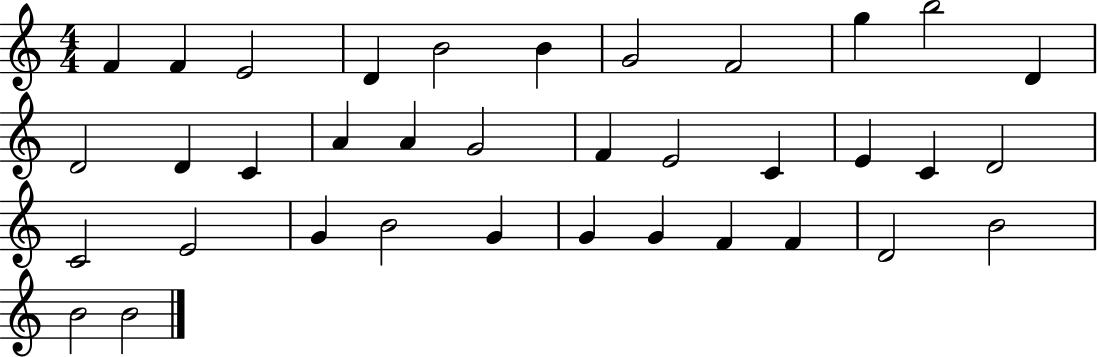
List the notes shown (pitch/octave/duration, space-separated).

F4/q F4/q E4/h D4/q B4/h B4/q G4/h F4/h G5/q B5/h D4/q D4/h D4/q C4/q A4/q A4/q G4/h F4/q E4/h C4/q E4/q C4/q D4/h C4/h E4/h G4/q B4/h G4/q G4/q G4/q F4/q F4/q D4/h B4/h B4/h B4/h